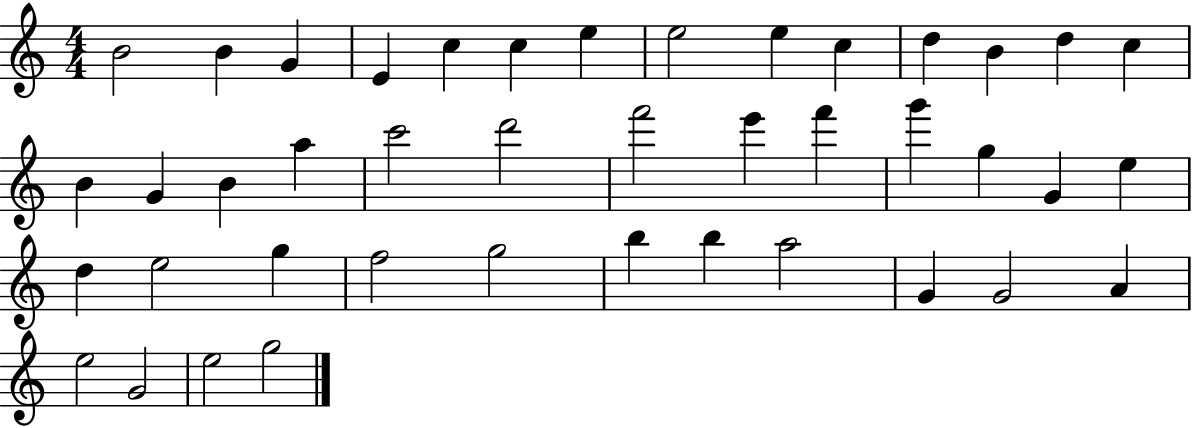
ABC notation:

X:1
T:
M:4/4
L:1/8
K:C
B4 B2 G2 | E2 c2 c2 e2 | e4 e2 c2 | d2 B2 d2 c2 |
B2 G2 B2 a2 | c'4 d'4 | f'4 e'2 f'2 | g'2 g2 G2 e2 |
d2 e4 g2 | f4 g4 | b2 b2 a4 | G2 G4 A2 |
e4 G4 | e4 g4 |]